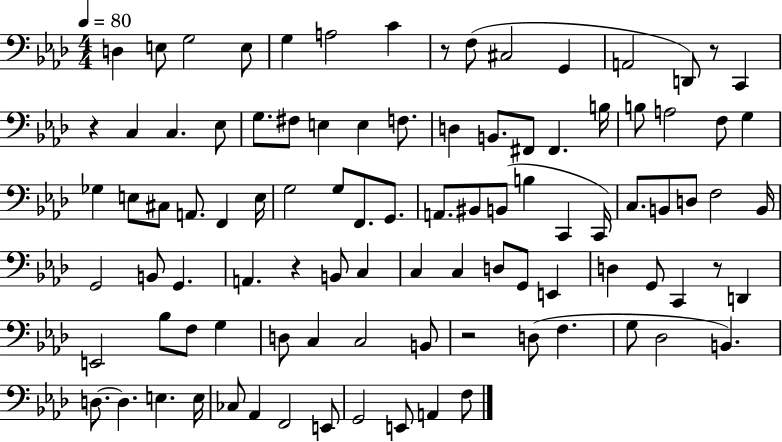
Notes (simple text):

D3/q E3/e G3/h E3/e G3/q A3/h C4/q R/e F3/e C#3/h G2/q A2/h D2/e R/e C2/q R/q C3/q C3/q. Eb3/e G3/e. F#3/e E3/q E3/q F3/e. D3/q B2/e. F#2/e F#2/q. B3/s B3/e A3/h F3/e G3/q Gb3/q E3/e C#3/e A2/e. F2/q E3/s G3/h G3/e F2/e. G2/e. A2/e. B#2/e B2/e B3/q C2/q C2/s C3/e. B2/e D3/e F3/h B2/s G2/h B2/e G2/q. A2/q. R/q B2/e C3/q C3/q C3/q D3/e G2/e E2/q D3/q G2/e C2/q R/e D2/q E2/h Bb3/e F3/e G3/q D3/e C3/q C3/h B2/e R/h D3/e F3/q. G3/e Db3/h B2/q. D3/e. D3/q. E3/q. E3/s Cb3/e Ab2/q F2/h E2/e G2/h E2/e A2/q F3/e